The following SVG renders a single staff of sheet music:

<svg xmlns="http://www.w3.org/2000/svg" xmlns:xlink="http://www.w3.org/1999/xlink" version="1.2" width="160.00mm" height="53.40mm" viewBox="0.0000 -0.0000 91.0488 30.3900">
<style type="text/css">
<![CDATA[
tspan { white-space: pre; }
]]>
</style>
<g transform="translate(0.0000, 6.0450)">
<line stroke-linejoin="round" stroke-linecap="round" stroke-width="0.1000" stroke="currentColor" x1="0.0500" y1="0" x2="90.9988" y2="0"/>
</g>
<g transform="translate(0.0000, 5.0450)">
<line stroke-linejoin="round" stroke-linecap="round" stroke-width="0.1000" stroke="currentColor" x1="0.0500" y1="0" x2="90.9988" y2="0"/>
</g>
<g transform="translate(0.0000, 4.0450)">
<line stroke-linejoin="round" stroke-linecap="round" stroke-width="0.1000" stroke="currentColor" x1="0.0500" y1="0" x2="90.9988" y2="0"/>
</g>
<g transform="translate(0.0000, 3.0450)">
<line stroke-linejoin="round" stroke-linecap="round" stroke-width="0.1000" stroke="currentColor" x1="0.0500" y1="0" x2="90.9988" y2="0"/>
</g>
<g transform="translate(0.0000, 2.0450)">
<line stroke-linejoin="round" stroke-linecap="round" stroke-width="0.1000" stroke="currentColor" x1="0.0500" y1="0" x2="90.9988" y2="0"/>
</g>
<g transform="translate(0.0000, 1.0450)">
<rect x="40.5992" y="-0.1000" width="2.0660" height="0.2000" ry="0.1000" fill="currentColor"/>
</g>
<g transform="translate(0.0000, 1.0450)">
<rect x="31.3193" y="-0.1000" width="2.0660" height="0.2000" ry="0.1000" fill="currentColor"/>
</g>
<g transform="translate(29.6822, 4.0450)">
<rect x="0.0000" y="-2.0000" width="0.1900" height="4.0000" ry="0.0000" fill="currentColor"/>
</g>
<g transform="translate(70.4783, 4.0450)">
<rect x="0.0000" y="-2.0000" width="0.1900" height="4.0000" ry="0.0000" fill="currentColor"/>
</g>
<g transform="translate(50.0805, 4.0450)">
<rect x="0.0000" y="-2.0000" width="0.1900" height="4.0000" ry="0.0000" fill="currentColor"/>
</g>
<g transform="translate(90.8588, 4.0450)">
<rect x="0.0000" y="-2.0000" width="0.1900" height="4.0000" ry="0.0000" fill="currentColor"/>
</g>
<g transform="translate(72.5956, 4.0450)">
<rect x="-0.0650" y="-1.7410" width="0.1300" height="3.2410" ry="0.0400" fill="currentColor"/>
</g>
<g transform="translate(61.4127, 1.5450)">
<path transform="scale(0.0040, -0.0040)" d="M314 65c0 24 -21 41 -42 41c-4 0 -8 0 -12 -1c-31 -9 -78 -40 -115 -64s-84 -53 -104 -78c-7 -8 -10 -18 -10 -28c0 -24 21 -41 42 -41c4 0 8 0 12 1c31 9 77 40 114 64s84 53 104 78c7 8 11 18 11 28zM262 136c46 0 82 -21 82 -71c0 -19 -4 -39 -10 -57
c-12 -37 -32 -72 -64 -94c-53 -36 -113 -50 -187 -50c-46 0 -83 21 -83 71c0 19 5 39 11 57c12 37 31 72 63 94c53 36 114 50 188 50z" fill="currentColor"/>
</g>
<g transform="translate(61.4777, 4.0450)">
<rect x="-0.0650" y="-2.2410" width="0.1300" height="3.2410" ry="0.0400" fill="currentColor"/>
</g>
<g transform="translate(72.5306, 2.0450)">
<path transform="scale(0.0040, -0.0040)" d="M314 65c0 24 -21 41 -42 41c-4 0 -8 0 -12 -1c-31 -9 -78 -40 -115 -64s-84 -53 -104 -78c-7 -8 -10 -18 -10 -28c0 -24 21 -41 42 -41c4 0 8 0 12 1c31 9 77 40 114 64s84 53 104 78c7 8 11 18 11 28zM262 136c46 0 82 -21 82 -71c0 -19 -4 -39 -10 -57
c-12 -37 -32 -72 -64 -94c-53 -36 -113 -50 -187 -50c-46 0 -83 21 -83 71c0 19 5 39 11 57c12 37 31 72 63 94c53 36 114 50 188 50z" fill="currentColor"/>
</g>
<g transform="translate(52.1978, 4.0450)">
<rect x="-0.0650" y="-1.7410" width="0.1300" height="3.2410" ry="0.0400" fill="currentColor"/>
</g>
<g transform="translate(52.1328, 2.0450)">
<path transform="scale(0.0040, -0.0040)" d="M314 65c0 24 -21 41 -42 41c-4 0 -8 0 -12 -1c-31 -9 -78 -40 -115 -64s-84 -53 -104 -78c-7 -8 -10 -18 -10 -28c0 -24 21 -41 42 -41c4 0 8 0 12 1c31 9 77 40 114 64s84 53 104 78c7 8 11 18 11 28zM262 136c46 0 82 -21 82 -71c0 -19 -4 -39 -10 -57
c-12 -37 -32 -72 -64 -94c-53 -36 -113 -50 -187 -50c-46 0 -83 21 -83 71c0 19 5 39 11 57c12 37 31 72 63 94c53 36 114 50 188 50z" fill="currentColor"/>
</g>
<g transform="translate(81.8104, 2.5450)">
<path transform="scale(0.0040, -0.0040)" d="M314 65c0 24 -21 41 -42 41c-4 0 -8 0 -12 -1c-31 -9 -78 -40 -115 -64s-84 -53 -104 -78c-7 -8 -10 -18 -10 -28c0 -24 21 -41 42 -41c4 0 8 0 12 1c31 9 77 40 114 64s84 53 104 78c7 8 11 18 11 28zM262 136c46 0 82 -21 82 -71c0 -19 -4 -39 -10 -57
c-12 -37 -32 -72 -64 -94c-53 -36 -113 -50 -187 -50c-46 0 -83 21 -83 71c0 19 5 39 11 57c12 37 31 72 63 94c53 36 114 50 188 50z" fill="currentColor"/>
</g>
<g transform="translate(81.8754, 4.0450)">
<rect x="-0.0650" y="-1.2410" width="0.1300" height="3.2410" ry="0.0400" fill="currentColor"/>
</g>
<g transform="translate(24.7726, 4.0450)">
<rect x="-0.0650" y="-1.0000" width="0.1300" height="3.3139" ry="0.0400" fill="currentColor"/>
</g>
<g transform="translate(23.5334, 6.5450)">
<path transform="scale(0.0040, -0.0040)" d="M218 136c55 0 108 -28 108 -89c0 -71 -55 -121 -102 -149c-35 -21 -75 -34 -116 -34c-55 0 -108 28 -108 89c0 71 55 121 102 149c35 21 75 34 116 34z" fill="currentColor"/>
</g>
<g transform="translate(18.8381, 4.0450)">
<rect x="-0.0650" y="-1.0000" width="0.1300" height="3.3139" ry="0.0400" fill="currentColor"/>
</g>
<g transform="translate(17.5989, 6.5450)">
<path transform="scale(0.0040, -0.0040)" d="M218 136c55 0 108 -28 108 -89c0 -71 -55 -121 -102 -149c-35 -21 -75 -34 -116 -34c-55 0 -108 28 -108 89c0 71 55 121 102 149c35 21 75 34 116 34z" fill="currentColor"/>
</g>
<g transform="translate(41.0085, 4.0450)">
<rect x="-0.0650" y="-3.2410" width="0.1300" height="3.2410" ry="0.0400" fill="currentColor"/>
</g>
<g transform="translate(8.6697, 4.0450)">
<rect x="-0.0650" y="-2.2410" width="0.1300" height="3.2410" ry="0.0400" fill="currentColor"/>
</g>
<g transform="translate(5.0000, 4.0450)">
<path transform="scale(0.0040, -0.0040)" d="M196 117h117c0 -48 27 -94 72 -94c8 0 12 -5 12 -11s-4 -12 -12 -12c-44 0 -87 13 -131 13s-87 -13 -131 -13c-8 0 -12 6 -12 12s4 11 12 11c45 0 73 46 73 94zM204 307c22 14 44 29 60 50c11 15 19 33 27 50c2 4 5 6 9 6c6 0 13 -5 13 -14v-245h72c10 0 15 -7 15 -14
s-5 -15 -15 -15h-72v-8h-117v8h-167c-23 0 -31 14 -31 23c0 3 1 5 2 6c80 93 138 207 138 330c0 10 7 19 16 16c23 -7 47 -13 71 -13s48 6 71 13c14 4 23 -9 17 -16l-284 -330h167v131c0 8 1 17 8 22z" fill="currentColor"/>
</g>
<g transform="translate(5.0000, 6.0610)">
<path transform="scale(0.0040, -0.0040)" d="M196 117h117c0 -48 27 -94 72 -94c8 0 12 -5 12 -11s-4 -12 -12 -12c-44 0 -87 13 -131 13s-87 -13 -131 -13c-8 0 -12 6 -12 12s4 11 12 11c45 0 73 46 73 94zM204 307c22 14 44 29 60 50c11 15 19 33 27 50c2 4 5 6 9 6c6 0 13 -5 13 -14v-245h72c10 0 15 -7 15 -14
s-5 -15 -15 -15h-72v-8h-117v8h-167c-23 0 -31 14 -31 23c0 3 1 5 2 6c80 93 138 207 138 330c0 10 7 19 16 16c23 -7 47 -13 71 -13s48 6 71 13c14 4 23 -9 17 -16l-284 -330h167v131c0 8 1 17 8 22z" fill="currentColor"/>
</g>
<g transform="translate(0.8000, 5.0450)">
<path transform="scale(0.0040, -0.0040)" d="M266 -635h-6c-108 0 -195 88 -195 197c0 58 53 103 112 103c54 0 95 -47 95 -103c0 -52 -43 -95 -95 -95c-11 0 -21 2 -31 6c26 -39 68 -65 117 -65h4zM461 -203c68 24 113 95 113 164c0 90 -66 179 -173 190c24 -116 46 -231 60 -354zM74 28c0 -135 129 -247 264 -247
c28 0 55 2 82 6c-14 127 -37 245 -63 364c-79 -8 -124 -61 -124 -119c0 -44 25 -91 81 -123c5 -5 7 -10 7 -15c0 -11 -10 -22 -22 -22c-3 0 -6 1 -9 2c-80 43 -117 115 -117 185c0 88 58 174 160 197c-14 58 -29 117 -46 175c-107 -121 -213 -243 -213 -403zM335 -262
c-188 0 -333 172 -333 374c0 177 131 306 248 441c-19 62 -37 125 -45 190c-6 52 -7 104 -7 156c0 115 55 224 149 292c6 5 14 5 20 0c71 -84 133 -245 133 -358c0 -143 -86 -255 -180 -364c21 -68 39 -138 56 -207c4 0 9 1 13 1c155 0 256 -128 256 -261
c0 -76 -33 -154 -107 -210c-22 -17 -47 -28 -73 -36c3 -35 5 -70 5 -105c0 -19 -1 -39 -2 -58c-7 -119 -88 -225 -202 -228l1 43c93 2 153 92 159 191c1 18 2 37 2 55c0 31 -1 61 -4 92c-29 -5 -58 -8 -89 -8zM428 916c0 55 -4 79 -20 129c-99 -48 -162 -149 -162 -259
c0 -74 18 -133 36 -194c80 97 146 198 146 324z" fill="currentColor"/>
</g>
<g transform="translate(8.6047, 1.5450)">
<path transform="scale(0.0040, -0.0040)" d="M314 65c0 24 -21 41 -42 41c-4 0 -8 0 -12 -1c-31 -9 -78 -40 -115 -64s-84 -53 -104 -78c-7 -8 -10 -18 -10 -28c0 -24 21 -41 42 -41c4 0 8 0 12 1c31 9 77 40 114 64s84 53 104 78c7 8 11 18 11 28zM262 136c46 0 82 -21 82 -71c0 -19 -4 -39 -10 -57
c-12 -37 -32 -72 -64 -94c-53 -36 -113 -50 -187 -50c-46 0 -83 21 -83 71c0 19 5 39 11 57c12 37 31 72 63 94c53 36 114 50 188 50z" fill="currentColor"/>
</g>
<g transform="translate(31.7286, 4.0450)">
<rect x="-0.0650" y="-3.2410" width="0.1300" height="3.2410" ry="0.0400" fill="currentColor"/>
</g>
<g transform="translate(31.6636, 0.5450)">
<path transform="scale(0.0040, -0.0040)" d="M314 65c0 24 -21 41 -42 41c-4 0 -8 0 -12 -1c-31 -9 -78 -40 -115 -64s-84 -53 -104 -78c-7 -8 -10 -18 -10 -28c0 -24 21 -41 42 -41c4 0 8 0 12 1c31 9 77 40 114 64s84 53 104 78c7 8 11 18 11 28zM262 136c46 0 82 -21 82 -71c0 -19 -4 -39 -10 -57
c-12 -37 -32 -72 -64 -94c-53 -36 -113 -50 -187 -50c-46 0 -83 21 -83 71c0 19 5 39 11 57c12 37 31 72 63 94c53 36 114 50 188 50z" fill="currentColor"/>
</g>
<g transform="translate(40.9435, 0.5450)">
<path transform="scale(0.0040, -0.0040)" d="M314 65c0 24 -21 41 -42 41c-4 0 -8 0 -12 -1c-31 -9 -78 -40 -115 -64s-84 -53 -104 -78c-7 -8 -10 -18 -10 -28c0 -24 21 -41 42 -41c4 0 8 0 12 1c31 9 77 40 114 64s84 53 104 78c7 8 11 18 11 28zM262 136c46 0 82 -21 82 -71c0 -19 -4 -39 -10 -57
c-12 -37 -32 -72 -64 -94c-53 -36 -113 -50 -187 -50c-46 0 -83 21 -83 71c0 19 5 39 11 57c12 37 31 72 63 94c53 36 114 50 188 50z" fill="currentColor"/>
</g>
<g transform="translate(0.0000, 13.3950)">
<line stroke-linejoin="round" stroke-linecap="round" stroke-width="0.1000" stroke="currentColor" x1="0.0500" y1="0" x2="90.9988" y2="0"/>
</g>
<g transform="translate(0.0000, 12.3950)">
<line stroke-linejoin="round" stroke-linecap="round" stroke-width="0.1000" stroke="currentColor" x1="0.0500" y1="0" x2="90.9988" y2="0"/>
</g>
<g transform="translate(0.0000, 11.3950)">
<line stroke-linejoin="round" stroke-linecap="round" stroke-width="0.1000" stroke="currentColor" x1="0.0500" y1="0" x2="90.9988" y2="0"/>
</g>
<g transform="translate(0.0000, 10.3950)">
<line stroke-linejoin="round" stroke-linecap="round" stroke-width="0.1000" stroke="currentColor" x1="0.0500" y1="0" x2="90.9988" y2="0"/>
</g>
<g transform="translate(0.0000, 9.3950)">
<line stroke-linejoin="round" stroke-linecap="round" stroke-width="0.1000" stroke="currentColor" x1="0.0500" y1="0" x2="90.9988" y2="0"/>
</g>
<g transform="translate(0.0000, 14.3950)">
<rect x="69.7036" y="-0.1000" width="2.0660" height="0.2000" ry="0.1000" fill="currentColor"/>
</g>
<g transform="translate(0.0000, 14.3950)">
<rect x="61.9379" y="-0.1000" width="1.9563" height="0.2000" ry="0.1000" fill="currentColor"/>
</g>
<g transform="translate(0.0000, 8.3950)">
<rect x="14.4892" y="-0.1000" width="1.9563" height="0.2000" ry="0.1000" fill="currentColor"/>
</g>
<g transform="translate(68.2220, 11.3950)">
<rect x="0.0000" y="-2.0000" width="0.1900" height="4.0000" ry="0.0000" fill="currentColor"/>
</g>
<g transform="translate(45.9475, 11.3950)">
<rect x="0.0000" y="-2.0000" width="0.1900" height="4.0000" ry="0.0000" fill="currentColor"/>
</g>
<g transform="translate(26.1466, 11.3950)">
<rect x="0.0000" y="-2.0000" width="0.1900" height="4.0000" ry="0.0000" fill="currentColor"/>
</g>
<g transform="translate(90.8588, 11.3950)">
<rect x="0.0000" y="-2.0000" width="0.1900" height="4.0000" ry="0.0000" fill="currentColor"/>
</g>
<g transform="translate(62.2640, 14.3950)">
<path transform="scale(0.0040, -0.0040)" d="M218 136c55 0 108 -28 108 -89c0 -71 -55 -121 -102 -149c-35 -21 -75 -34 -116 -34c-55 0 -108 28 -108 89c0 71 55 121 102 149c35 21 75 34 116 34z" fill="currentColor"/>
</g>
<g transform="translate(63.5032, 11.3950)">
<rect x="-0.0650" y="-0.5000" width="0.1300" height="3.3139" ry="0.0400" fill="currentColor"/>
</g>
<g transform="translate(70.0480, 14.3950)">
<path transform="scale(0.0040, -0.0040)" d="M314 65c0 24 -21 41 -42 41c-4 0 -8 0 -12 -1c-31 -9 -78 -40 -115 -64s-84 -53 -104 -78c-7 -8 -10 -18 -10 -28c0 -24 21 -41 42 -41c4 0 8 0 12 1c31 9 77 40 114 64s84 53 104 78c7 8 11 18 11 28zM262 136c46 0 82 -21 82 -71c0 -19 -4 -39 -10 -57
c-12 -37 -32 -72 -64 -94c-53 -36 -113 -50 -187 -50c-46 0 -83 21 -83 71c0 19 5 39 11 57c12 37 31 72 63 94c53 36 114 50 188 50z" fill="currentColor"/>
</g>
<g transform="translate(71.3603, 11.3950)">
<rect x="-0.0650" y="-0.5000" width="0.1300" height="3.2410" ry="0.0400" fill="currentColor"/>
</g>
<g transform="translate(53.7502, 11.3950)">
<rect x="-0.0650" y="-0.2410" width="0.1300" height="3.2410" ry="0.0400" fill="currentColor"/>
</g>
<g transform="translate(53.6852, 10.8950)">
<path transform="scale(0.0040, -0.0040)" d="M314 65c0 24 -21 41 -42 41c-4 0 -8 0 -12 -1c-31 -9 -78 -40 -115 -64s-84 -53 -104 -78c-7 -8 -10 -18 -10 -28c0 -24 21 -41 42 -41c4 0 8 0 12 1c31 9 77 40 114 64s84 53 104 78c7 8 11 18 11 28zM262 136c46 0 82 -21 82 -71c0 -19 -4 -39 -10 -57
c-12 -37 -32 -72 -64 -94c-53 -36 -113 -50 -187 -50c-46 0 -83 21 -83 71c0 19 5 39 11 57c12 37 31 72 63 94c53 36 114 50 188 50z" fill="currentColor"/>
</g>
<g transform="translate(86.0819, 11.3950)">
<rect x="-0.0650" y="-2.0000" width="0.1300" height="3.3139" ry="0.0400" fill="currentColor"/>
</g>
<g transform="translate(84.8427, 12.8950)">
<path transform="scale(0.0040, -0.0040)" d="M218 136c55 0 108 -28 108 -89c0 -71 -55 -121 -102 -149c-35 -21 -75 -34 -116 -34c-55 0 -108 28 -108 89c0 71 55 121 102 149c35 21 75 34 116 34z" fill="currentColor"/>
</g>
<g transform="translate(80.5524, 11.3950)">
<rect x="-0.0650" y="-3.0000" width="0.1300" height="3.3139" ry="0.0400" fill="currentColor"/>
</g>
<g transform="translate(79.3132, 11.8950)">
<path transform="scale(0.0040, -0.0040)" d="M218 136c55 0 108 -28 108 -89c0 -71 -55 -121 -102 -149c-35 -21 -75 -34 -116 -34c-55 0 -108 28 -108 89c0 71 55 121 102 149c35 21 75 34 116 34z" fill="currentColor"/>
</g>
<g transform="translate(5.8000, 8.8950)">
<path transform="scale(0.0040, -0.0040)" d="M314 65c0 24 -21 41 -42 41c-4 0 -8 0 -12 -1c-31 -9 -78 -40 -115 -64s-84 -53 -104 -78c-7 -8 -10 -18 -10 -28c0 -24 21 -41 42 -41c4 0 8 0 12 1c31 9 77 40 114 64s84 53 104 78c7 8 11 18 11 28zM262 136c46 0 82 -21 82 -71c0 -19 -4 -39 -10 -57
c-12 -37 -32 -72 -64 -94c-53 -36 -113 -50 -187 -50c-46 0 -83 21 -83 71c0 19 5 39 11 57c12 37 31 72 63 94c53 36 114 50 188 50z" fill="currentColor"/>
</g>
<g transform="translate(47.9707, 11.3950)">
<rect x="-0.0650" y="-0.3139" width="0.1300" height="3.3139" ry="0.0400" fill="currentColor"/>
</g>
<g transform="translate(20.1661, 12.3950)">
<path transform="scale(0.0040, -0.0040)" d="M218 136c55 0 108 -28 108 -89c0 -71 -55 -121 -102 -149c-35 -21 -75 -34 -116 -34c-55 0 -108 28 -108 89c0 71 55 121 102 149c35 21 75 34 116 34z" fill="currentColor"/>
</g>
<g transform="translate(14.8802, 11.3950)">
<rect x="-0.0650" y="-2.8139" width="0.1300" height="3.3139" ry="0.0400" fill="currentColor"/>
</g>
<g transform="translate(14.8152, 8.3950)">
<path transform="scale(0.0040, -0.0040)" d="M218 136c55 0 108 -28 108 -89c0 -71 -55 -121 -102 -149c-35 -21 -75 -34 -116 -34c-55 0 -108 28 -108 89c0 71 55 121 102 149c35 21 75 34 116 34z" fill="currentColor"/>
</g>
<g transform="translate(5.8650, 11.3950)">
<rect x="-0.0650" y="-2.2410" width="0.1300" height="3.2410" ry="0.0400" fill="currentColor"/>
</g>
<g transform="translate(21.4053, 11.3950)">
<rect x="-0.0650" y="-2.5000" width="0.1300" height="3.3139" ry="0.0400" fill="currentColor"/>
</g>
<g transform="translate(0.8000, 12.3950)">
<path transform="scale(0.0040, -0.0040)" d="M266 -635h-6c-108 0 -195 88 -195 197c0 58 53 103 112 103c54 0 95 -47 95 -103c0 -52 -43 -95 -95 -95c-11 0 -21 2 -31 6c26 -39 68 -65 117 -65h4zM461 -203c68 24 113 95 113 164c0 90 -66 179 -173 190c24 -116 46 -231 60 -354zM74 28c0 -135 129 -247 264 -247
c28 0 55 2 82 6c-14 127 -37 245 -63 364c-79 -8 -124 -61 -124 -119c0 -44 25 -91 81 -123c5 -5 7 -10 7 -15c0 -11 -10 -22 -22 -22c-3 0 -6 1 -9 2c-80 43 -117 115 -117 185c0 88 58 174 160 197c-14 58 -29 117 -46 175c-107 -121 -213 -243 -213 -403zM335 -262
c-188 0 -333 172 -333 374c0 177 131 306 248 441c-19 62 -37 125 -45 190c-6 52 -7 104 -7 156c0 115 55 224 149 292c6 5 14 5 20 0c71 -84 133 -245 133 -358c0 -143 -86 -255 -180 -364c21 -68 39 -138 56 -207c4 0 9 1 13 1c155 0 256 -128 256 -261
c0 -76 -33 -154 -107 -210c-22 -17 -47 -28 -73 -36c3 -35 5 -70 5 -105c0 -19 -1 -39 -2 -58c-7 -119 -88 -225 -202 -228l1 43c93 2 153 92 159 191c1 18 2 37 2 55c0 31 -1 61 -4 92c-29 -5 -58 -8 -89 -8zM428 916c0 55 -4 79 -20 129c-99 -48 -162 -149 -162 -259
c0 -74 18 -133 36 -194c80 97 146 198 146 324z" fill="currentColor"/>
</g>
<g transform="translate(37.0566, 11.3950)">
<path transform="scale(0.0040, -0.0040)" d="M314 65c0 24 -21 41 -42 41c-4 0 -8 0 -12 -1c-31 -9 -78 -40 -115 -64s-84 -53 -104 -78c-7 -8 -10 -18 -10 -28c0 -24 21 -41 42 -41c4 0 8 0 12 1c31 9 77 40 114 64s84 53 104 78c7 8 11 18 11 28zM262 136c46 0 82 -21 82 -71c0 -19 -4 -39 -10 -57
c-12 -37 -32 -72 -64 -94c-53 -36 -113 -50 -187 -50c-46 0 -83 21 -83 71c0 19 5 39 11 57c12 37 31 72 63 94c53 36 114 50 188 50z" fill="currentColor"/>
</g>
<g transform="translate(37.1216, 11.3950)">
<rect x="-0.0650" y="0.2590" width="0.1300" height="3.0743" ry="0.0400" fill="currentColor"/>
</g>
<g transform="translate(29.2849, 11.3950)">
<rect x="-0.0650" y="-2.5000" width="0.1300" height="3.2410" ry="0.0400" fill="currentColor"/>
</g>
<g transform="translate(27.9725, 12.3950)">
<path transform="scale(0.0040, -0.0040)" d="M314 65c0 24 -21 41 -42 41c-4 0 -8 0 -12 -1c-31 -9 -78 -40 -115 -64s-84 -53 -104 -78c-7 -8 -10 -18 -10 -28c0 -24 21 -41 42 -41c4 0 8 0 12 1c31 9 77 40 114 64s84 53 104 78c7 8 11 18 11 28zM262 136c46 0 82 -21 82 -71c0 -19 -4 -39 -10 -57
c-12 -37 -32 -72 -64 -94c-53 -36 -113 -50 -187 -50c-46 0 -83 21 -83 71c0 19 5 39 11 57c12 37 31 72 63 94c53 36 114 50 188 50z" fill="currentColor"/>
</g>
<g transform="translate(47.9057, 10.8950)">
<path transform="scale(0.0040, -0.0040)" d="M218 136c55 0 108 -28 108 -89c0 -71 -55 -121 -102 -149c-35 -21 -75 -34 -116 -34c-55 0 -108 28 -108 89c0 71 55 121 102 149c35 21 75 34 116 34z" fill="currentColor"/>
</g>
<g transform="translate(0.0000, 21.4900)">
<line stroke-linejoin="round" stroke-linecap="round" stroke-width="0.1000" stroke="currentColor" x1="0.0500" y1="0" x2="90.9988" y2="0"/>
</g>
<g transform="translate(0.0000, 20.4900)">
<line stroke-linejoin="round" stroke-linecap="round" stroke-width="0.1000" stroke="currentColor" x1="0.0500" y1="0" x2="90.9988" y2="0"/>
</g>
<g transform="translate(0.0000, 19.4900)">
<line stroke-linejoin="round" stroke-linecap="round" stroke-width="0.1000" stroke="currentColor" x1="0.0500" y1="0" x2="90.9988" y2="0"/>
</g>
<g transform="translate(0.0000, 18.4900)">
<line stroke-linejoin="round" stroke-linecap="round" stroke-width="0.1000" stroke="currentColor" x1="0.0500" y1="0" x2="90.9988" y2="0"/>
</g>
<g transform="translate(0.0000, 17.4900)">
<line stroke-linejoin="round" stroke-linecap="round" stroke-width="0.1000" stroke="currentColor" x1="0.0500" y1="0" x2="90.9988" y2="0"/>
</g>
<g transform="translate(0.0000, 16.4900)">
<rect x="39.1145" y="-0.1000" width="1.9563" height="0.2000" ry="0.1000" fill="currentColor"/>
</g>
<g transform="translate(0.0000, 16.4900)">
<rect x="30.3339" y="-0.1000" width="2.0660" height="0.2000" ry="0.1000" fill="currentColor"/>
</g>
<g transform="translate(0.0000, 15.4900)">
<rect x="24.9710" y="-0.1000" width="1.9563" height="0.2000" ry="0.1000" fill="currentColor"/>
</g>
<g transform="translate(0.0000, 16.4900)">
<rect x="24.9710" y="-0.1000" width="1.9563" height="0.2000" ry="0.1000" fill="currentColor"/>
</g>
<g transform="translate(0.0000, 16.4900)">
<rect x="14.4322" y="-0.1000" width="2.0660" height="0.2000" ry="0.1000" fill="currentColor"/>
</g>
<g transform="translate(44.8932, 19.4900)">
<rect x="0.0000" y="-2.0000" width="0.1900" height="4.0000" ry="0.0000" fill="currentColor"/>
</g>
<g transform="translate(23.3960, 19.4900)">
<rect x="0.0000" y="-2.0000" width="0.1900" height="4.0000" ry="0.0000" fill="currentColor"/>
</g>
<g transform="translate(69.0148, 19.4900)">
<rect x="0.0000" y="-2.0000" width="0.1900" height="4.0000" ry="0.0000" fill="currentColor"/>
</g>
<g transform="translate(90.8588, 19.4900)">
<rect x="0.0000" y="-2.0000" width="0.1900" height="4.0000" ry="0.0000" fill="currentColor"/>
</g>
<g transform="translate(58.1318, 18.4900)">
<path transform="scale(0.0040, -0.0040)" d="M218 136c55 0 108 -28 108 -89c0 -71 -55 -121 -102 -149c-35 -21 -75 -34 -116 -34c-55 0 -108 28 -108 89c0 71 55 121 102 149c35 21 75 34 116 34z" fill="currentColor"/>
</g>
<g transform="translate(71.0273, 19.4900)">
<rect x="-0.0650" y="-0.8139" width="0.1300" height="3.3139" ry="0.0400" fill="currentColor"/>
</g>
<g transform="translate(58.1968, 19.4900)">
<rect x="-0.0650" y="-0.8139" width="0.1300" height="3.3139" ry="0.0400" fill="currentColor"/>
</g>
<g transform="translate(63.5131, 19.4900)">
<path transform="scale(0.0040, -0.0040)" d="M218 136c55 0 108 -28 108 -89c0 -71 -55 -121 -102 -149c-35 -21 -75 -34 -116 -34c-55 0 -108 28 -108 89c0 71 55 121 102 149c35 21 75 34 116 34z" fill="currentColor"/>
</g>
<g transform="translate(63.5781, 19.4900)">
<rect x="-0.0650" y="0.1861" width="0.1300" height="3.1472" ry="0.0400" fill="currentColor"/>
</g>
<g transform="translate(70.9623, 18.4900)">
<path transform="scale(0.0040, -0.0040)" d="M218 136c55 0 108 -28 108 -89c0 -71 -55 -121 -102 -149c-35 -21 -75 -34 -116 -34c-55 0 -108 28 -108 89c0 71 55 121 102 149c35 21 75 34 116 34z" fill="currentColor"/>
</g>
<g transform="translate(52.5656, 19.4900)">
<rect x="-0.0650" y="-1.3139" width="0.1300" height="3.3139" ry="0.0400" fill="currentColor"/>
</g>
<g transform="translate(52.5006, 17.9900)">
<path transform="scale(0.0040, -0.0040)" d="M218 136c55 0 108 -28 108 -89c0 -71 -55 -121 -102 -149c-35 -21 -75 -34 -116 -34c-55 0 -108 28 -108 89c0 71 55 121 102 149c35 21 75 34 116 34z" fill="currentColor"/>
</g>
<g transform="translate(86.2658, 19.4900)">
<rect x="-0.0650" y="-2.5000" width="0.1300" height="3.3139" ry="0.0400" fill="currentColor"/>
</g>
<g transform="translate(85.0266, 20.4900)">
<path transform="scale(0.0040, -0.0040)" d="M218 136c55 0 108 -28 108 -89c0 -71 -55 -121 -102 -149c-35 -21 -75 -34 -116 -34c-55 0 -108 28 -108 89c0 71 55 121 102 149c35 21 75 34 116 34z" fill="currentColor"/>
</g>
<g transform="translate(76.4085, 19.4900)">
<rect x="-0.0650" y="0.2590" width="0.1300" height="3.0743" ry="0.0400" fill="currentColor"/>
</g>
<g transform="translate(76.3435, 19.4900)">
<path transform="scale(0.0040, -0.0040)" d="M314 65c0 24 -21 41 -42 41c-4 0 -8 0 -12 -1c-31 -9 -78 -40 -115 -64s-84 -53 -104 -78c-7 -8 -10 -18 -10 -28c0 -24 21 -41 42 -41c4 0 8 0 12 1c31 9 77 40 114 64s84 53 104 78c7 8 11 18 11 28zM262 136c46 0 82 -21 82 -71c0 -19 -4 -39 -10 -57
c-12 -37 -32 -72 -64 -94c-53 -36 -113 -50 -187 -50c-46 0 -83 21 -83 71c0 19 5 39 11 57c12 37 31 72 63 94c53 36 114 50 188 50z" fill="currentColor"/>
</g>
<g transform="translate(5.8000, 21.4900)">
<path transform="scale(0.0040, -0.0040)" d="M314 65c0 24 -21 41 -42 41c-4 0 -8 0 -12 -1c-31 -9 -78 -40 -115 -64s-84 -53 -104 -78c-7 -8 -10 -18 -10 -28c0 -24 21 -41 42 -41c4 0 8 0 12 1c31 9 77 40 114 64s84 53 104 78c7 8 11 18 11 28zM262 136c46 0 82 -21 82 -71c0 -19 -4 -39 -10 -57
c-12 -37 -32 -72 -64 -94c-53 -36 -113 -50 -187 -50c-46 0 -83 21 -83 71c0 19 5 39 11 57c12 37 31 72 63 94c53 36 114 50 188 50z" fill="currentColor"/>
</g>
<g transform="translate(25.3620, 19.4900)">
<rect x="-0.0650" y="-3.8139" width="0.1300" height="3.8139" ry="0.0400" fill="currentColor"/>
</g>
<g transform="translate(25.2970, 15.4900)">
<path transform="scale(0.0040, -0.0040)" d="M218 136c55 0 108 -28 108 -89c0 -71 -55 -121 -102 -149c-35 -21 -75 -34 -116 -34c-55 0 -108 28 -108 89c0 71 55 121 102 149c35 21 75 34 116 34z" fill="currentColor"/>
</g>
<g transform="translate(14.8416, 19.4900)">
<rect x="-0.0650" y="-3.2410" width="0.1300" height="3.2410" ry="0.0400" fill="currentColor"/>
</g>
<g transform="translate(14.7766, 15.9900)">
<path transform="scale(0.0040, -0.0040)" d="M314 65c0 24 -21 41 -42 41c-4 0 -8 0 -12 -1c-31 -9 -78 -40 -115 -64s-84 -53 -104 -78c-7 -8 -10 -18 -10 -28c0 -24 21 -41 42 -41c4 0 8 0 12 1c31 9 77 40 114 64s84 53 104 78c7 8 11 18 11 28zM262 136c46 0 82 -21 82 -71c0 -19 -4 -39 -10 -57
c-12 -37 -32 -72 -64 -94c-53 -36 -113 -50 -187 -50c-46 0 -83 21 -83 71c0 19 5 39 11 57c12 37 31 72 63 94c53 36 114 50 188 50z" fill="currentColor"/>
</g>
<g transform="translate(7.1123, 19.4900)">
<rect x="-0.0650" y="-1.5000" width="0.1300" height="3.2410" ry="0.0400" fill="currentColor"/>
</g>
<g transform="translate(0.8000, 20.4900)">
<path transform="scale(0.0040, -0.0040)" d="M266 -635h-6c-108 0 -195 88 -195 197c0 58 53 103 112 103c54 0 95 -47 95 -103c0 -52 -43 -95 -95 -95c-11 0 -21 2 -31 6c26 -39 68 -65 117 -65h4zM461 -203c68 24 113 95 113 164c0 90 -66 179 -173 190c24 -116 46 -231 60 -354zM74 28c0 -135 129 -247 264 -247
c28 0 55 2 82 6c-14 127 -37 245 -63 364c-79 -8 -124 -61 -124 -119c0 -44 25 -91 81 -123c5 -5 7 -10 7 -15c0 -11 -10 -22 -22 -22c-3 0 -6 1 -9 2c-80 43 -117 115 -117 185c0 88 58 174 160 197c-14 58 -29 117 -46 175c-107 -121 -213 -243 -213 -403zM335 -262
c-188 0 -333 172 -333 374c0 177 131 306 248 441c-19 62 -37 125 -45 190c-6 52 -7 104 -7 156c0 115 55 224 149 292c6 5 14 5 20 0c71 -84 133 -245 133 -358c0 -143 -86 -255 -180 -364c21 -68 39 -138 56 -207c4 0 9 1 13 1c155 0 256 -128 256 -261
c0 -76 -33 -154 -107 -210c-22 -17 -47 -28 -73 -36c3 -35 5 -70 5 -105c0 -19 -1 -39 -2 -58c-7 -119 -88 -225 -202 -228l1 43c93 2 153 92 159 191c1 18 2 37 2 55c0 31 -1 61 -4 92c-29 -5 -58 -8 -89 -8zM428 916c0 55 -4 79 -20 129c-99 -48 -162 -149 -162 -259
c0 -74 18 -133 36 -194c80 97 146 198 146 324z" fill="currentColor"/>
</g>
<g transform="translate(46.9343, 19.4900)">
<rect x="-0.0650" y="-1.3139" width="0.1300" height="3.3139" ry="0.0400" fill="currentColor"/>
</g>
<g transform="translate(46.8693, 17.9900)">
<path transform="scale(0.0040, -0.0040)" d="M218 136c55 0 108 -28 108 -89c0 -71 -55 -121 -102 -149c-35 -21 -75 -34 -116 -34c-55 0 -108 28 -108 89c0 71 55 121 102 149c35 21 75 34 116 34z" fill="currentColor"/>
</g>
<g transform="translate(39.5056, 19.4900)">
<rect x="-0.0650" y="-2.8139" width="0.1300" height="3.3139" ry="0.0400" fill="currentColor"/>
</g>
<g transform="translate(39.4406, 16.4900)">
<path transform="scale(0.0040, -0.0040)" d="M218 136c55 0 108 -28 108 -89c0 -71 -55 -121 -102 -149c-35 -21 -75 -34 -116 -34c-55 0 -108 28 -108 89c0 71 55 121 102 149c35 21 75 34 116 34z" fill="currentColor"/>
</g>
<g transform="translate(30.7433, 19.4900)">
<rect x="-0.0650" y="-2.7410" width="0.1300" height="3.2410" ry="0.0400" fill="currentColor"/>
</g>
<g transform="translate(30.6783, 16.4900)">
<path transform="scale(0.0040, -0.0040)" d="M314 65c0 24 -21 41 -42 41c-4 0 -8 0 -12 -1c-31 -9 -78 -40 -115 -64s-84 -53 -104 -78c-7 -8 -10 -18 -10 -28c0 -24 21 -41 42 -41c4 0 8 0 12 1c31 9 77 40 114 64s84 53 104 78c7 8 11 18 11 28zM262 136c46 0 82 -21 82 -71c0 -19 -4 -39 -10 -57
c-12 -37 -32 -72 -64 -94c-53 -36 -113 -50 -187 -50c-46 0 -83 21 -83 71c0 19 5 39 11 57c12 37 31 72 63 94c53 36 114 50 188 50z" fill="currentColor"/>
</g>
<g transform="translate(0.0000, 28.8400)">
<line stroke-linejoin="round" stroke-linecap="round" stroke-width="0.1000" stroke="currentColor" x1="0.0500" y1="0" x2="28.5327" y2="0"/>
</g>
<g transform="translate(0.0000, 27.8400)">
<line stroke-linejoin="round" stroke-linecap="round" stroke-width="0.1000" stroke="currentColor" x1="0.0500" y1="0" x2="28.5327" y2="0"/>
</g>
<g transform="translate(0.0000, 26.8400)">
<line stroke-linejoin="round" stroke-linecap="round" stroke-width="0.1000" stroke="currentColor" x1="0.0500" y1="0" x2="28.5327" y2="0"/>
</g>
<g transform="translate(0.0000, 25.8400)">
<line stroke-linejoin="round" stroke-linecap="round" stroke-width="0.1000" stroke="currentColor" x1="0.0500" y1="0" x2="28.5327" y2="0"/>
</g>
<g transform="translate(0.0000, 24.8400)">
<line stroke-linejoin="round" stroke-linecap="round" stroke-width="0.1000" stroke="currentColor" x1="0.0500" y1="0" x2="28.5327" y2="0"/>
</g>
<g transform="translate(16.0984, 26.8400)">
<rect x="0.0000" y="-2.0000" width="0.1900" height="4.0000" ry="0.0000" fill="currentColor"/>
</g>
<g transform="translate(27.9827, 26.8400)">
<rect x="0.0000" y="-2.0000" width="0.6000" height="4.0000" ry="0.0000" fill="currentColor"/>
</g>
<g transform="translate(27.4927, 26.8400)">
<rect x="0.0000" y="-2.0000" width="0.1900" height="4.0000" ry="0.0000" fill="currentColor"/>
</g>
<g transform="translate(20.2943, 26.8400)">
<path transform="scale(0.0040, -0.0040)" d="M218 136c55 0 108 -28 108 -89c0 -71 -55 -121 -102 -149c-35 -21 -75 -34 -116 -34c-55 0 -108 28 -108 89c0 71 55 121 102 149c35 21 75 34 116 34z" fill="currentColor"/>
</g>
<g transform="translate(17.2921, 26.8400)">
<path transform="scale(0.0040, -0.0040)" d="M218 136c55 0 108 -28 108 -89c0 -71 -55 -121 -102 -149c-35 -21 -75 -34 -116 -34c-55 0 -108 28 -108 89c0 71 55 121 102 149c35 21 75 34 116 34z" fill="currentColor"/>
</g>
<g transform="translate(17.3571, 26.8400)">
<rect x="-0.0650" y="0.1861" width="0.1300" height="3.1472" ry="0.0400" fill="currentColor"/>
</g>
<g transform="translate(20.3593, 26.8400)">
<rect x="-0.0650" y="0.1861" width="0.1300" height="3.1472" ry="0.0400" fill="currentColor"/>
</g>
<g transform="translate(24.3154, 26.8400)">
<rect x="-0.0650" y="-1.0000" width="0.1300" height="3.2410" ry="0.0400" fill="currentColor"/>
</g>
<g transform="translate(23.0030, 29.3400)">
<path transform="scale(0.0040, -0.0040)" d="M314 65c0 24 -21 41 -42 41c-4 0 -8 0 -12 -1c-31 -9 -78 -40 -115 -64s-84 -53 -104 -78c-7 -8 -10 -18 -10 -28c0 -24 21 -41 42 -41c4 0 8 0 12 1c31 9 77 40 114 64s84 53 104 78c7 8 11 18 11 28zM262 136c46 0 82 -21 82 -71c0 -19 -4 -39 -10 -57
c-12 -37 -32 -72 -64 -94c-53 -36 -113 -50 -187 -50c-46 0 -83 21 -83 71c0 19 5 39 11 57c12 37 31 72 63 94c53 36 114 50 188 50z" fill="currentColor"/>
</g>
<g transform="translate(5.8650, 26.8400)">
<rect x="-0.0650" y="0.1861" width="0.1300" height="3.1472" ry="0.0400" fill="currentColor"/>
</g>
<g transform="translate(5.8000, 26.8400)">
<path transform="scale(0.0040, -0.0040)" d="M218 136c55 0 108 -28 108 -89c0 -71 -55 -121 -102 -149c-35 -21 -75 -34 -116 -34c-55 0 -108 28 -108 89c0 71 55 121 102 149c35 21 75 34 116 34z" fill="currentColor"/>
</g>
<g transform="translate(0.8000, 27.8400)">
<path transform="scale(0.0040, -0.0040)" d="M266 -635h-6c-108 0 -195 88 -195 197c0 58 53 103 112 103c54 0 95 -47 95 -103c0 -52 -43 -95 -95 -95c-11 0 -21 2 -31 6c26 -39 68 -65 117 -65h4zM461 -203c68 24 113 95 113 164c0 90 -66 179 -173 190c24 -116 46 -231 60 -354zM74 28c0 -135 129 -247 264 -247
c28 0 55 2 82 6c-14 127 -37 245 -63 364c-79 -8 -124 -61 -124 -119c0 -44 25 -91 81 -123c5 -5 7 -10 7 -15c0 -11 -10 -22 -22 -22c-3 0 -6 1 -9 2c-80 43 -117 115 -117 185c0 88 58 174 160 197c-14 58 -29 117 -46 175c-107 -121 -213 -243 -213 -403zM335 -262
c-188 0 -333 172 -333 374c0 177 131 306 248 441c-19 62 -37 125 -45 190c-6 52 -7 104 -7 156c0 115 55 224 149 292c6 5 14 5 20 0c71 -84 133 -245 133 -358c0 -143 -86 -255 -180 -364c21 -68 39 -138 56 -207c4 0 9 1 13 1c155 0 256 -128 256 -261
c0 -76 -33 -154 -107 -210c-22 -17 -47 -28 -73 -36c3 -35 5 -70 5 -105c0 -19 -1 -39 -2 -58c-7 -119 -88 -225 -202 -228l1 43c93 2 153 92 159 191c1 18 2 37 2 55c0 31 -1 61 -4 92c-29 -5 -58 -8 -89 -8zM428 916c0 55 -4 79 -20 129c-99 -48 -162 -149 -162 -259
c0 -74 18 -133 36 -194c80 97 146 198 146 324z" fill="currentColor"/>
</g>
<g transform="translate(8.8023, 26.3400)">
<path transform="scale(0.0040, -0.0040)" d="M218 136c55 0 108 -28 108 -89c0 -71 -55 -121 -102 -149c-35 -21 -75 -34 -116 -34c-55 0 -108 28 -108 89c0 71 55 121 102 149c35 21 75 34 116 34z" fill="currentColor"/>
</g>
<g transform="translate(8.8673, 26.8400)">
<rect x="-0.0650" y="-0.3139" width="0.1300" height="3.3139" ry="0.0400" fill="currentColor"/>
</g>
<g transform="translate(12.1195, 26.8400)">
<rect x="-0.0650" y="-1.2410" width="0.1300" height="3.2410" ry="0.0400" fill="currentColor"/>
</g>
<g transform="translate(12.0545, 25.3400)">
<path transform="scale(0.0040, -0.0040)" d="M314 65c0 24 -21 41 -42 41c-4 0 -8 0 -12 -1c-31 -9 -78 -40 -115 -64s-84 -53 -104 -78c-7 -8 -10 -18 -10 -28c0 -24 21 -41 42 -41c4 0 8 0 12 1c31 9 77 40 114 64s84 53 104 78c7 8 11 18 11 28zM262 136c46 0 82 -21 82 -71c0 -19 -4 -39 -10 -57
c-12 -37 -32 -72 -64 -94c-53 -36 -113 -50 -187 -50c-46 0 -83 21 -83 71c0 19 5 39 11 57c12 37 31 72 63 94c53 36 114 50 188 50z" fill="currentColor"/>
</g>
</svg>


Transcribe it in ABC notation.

X:1
T:
M:4/4
L:1/8
K:C
g4 D2 D2 | b4 b4 | f4 g4 | f4 e4 |
g4 a2 G2 | G4 B4 | c2 c4 C2 | C4 A2 F2 |
E4 b4 | c'2 a4 a2 | e2 e2 d2 B2 | d2 B4 G2 |
B2 c2 e4 | B2 B2 D4 |]